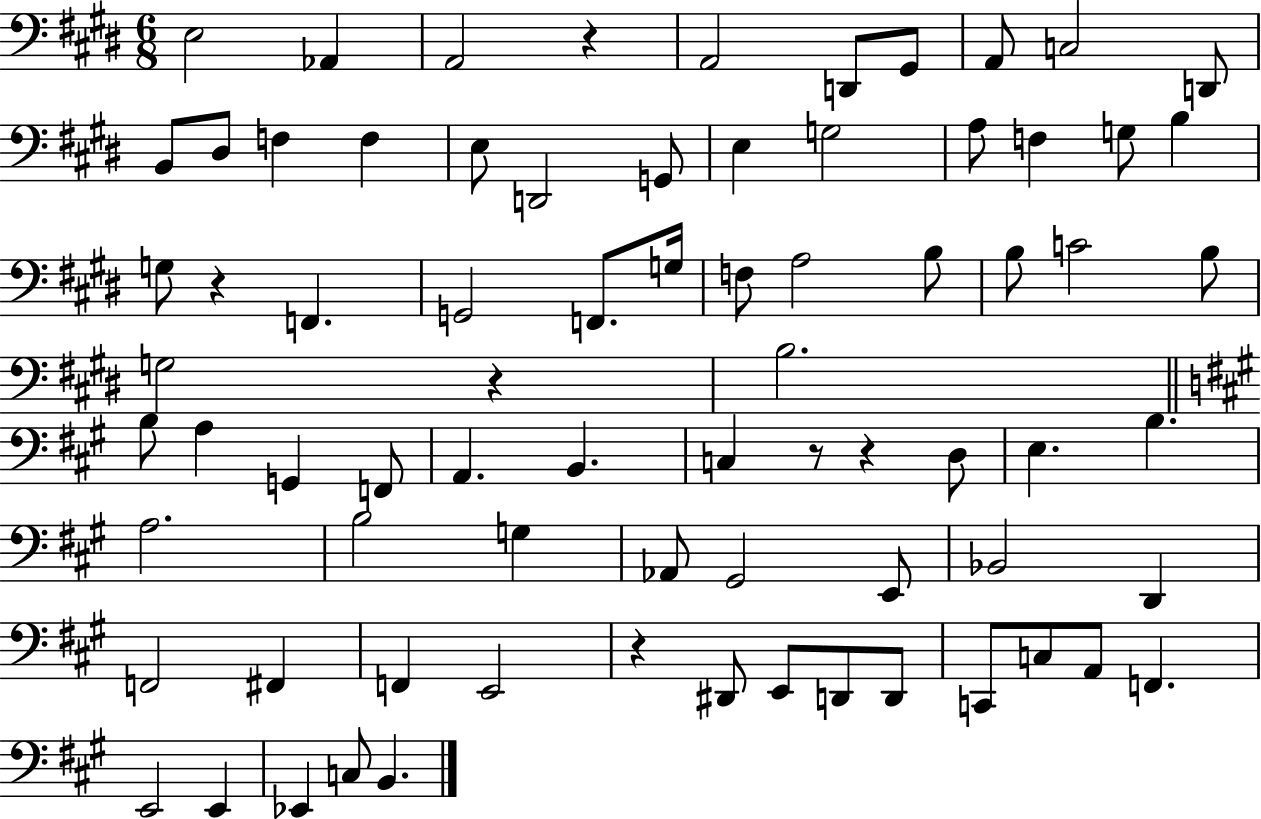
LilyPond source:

{
  \clef bass
  \numericTimeSignature
  \time 6/8
  \key e \major
  e2 aes,4 | a,2 r4 | a,2 d,8 gis,8 | a,8 c2 d,8 | \break b,8 dis8 f4 f4 | e8 d,2 g,8 | e4 g2 | a8 f4 g8 b4 | \break g8 r4 f,4. | g,2 f,8. g16 | f8 a2 b8 | b8 c'2 b8 | \break g2 r4 | b2. | \bar "||" \break \key a \major b8 a4 g,4 f,8 | a,4. b,4. | c4 r8 r4 d8 | e4. b4. | \break a2. | b2 g4 | aes,8 gis,2 e,8 | bes,2 d,4 | \break f,2 fis,4 | f,4 e,2 | r4 dis,8 e,8 d,8 d,8 | c,8 c8 a,8 f,4. | \break e,2 e,4 | ees,4 c8 b,4. | \bar "|."
}